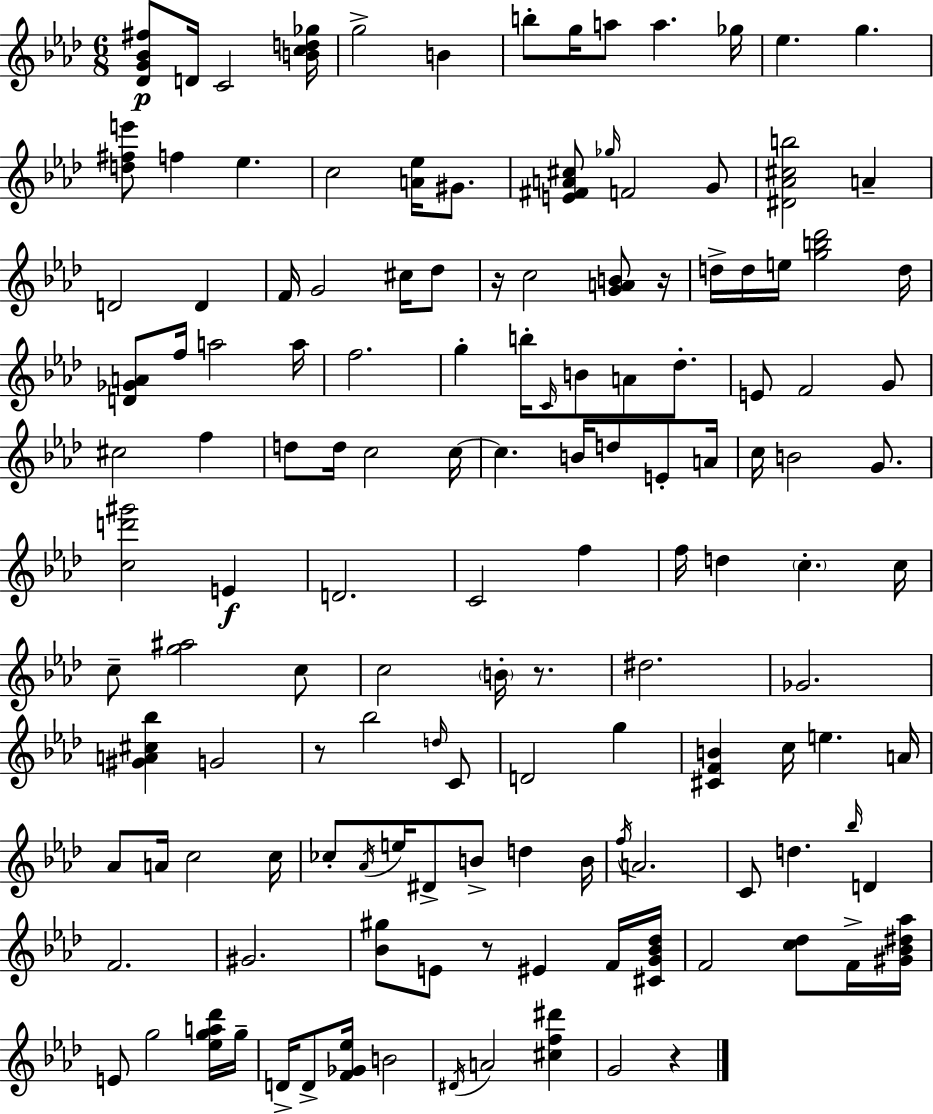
{
  \clef treble
  \numericTimeSignature
  \time 6/8
  \key f \minor
  <des' g' bes' fis''>8\p d'16 c'2 <b' c'' d'' ges''>16 | g''2-> b'4 | b''8-. g''16 a''8 a''4. ges''16 | ees''4. g''4. | \break <d'' fis'' e'''>8 f''4 ees''4. | c''2 <a' ees''>16 gis'8. | <e' fis' a' cis''>8 \grace { ges''16 } f'2 g'8 | <dis' aes' cis'' b''>2 a'4-- | \break d'2 d'4 | f'16 g'2 cis''16 des''8 | r16 c''2 <g' a' b'>8 r16 | d''16-> d''16 e''16 <g'' b'' des'''>2 d''16 | \break <d' ges' a'>8 f''16 a''2 a''16 | f''2. | g''4-. b''16-. \grace { c'16 } b'8 a'8 des''8.-. | e'8 f'2 g'8 | \break cis''2 f''4 | d''8 d''16 c''2 c''16~ | c''4. b'16 d''8 e'8-. a'16 | c''16 b'2 g'8. | \break <c'' d''' gis'''>2 e'4\f | d'2. | c'2 f''4 | f''16 d''4 \parenthesize c''4.-. c''16 | \break c''8-- <g'' ais''>2 c''8 | c''2 \parenthesize b'16-. r8. | dis''2. | ges'2. | \break <gis' a' cis'' bes''>4 g'2 | r8 bes''2 \grace { d''16 } c'8 | d'2 g''4 | <cis' f' b'>4 c''16 e''4. a'16 | \break aes'8 a'16 c''2 c''16 | ces''8-. \acciaccatura { aes'16 } e''16 dis'8-> b'8-> d''4 b'16 | \acciaccatura { f''16 } a'2. | c'8 d''4. \grace { bes''16 } d'4 | \break f'2. | gis'2. | <bes' gis''>8 e'8 r8 eis'4 f'16 <cis' g' bes' des''>16 | f'2 <c'' des''>8 f'16-> <gis' bes' dis'' aes''>16 | \break e'8 g''2 <ees'' g'' a'' des'''>16 g''16-- | d'16-> d'8-> <f' ges' ees''>16 b'2 | \acciaccatura { dis'16 } a'2 <cis'' f'' dis'''>4 | g'2 r4 | \break \bar "|."
}